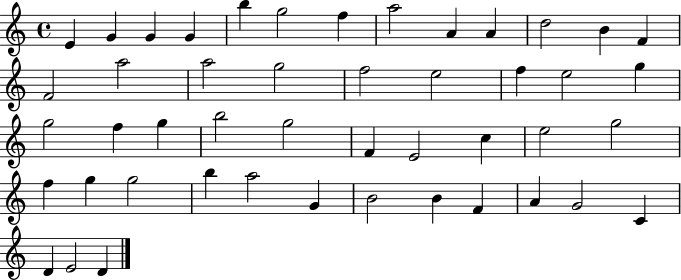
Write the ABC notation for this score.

X:1
T:
M:C
L:1/8
K:C
E2 G2 G2 G2 | b2 g4 f2 | a4 A2 A2 | d4 B2 F2 |
F4 a4 | a4 g4 | f4 e4 | f2 e4 g2 |
g4 f2 g2 | b4 g4 | F2 E4 c2 | e4 g4 |
f2 g2 g4 | b2 a4 G2 | B4 B2 F2 | A2 G4 C2 |
D2 E4 D2 |]